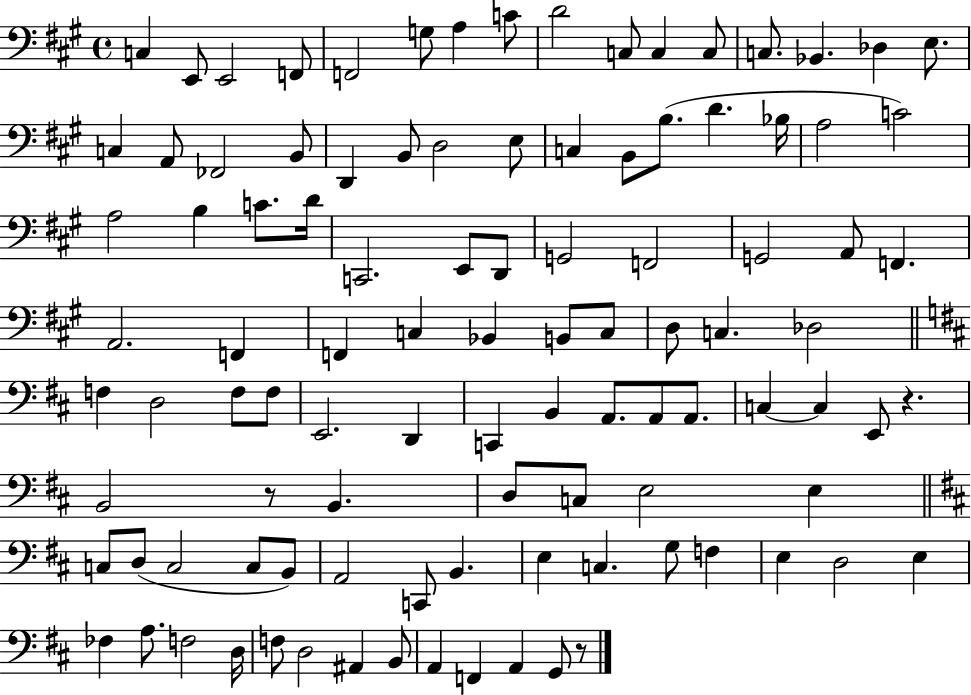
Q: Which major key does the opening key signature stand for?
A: A major